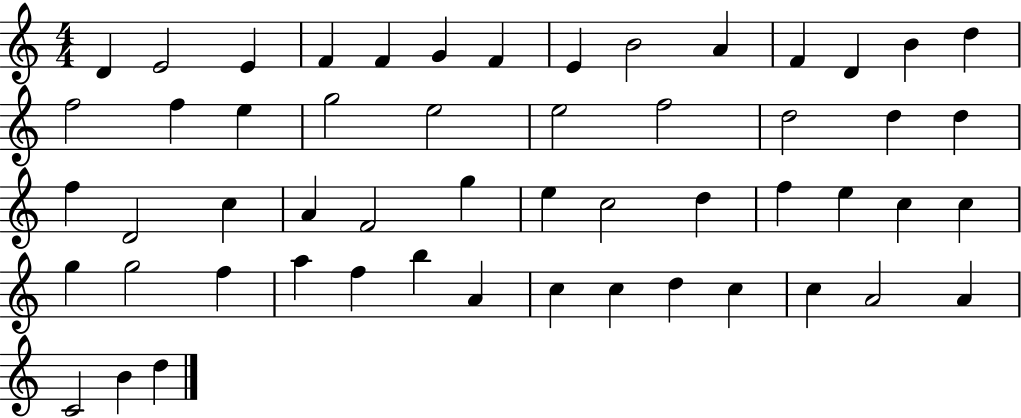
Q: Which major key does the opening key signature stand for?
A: C major